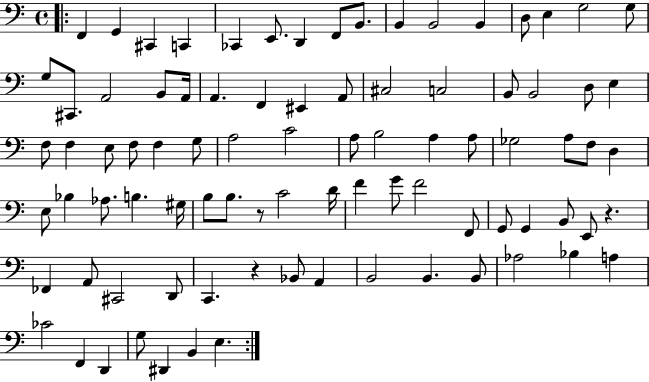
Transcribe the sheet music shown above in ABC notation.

X:1
T:
M:C
L:1/8
K:C clef=bass
|: F,,2 G,,2 ^C,,2 =C,,2 | _C,,2 E,,3/2 D,,2 F,, B,,3/2 | B,,2 B,,4 B,,2 | D, E,2 G,4 G, |
G, ^C,,3/2 A,,4 B,, A,,/2 | A,,3 F,,2 ^E,,2 A,, | ^C,4 =C,4 | B,, B,,4 D, E,2 |
F, F,2 E, F, F,2 G, | A,4 C4 | A, B,4 A,2 A, | _G,4 A, F, D,2 |
E, _B,2 _A,3/2 =B,3 ^G,/2 | B, B,3/2 z C4 D/2 | F2 G F4 F,, | G,, G,,2 B,, E,, z3 |
_F,,2 A,, ^C,,4 D,, | C,,3 z2 _B,, A,,2 | B,,4 B,,3 B,, | _A,4 _B,2 =A,2 |
_C4 F,,2 D,,2 | G, ^D,,2 B,,2 E,3 :|